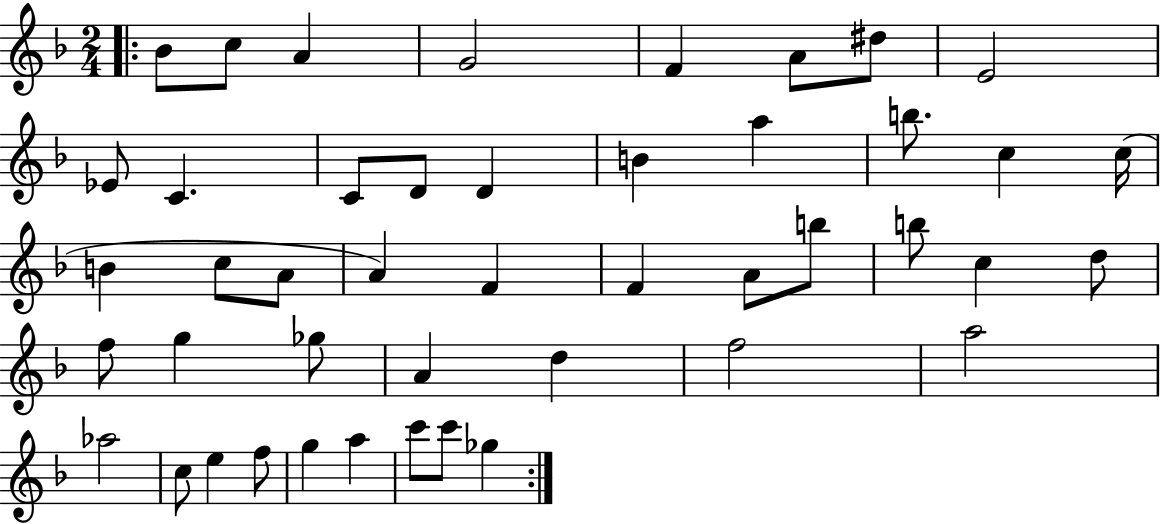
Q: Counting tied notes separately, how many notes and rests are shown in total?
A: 45